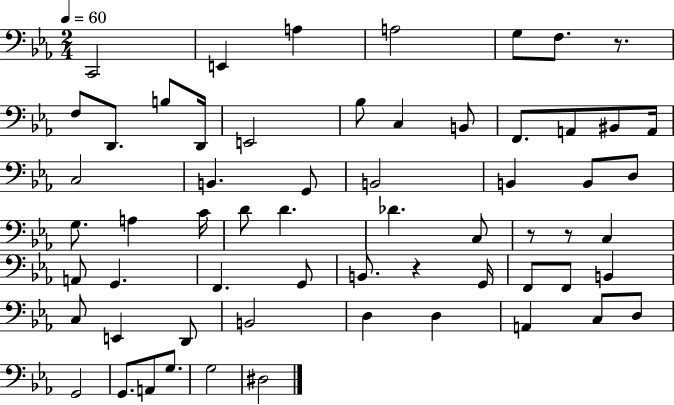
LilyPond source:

{
  \clef bass
  \numericTimeSignature
  \time 2/4
  \key ees \major
  \tempo 4 = 60
  c,2 | e,4 a4 | a2 | g8 f8. r8. | \break f8 d,8. b8 d,16 | e,2 | bes8 c4 b,8 | f,8. a,8 bis,8 a,16 | \break c2 | b,4. g,8 | b,2 | b,4 b,8 d8 | \break g8. a4 c'16 | d'8 d'4. | des'4. c8 | r8 r8 c4 | \break a,8 g,4. | f,4. g,8 | b,8. r4 g,16 | f,8 f,8 b,4 | \break c8 e,4 d,8 | b,2 | d4 d4 | a,4 c8 d8 | \break g,2 | g,8. a,8 g8. | g2 | dis2 | \break \bar "|."
}